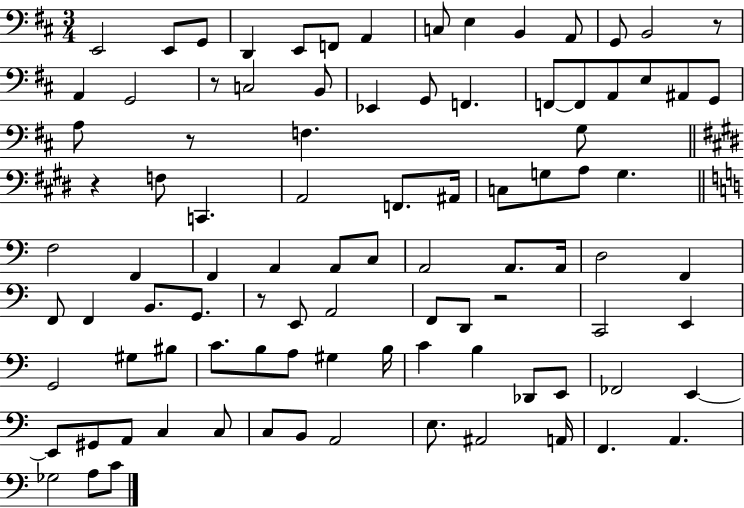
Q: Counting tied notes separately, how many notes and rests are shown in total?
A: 95